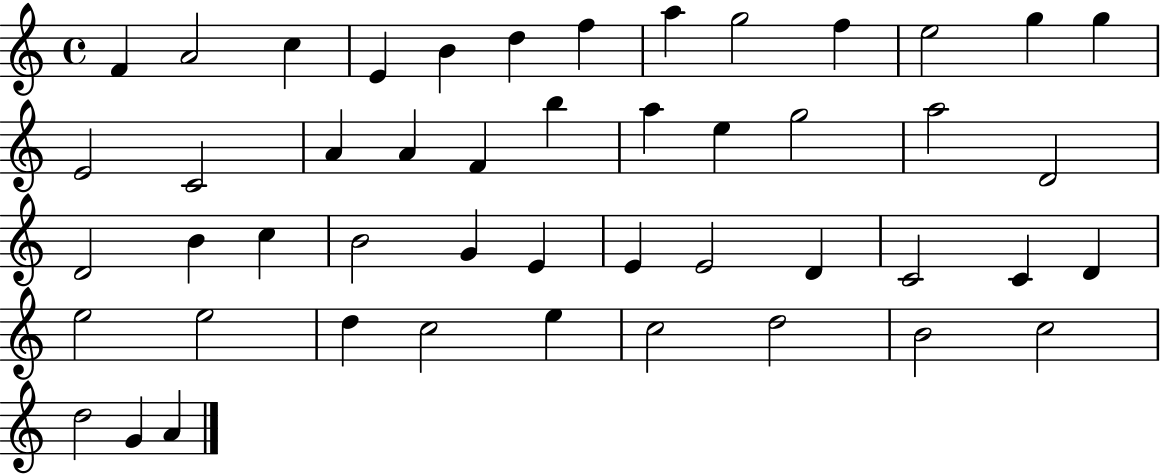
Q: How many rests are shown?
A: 0